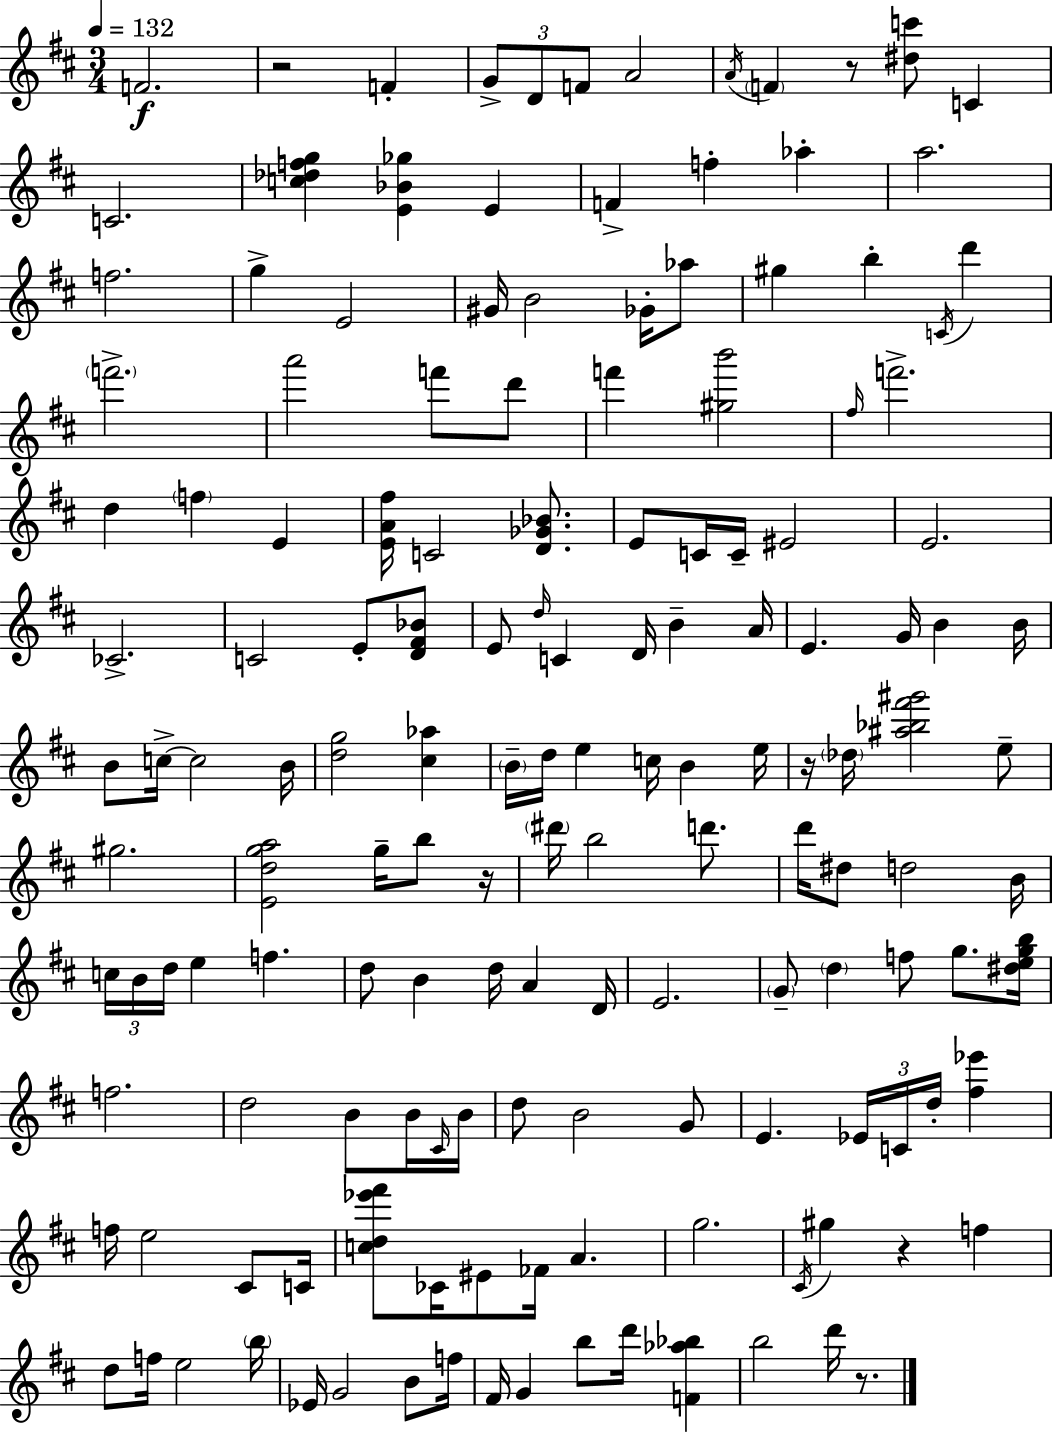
{
  \clef treble
  \numericTimeSignature
  \time 3/4
  \key d \major
  \tempo 4 = 132
  f'2.\f | r2 f'4-. | \tuplet 3/2 { g'8-> d'8 f'8 } a'2 | \acciaccatura { a'16 } \parenthesize f'4 r8 <dis'' c'''>8 c'4 | \break c'2. | <c'' des'' f'' g''>4 <e' bes' ges''>4 e'4 | f'4-> f''4-. aes''4-. | a''2. | \break f''2. | g''4-> e'2 | gis'16 b'2 ges'16-. aes''8 | gis''4 b''4-. \acciaccatura { c'16 } d'''4 | \break \parenthesize f'''2.-> | a'''2 f'''8 d'''8 | f'''4 <gis'' b'''>2 | \grace { fis''16 } f'''2.-> | \break d''4 \parenthesize f''4 e'4 | <e' a' fis''>16 c'2 <d' ges' bes'>8. | e'8 c'16 c'16-- eis'2 | e'2. | \break ces'2.-> | c'2 e'8-. <d' fis' bes'>8 | e'8 \grace { d''16 } c'4 d'16 b'4-- a'16 | e'4. g'16 b'4 b'16 | \break b'8 c''16->~ c''2 b'16 | <d'' g''>2 <cis'' aes''>4 | \parenthesize b'16-- d''16 e''4 c''16 b'4 e''16 | r16 \parenthesize des''16 <ais'' bes'' fis''' gis'''>2 e''8-- | \break gis''2. | <e' d'' g'' a''>2 g''16-- b''8 r16 | \parenthesize dis'''16 b''2 d'''8. | d'''16 dis''8 d''2 b'16 | \break \tuplet 3/2 { c''16 b'16 d''16 } e''4 f''4. | d''8 b'4 d''16 a'4 d'16 | e'2. | \parenthesize g'8-- \parenthesize d''4 f''8 g''8. <dis'' e'' g'' b''>16 | \break f''2. | d''2 b'8 b'16 \grace { cis'16 } b'16 | d''8 b'2 g'8 | e'4. \tuplet 3/2 { ees'16 c'16 d''16-. } <fis'' ees'''>4 | \break f''16 e''2 cis'8 c'16 | <c'' d'' ees''' fis'''>8 ces'16 eis'8 fes'16 a'4. | g''2. | \acciaccatura { cis'16 } gis''4 r4 f''4 | \break d''8 f''16 e''2 \parenthesize b''16 | ees'16 g'2 b'8 f''16 | fis'16 g'4 b''8 d'''16 <f' aes'' bes''>4 | b''2 d'''16 r8. | \break \bar "|."
}